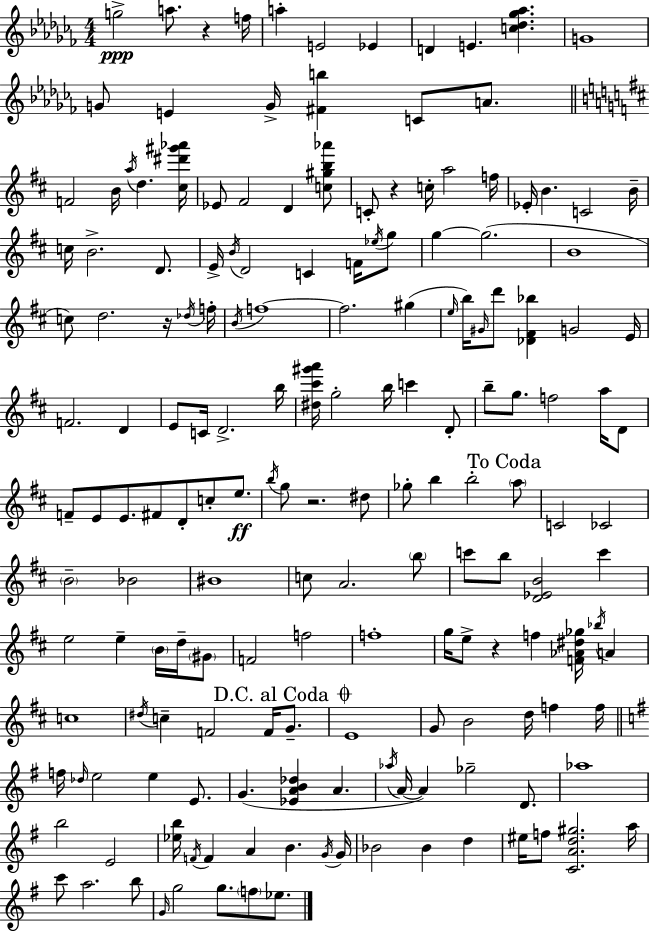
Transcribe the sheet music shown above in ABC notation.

X:1
T:
M:4/4
L:1/8
K:Abm
!ppp!!accent!=g4 =a3/2 z2 =f/2 | .=a2 =E4 _E2 | =D2 =E3 [=c_dga]3 | =G8 |
=G =E2 !accent!=G/2 [^F=b]2 =C =A3/2 ||
K:Bm
=F4 B/2 {/a/2} d3 [c^d'^g'_a']/2 | _E F4 D2 [=c^gb_a'] | .=C z2 .=c/2 a4 =f/2 | ._E/2 B3 =C4 !tenuto!B/2 |
=c/2 !accent!B6 D3/2 | !accent!E/2 {/B/2} D4 =C2 =F/2 {/_e/2} g | g2- (g6 | B8 |
=c) d6 z/2 {/_d/2} .=f/2 | {/B/2} =f8- | =f6 (^g2 | {e/2} b/2) {^G/2} d' [_DF_b]2 =G4 E/2 |
=F6 D2 | E =C/2 !accent!D6 b/2 | [^dc'^g'a']/2 .=g4 b/2 =c'2 .=D | !tenuto!b g3/2 =f4 a/2 D |
!tenuto!=F E E3/2 ^F .D .=c !ff!e3/2 | {/b/2} g z6 ^d | ._g b2 .b4 a "^To Coda"| =C4 _C4 |
!tenuto!B4 _B4 | ^B8 | =c A6 b | =c' b [D_EB]4 =c'2 |
e4 !tenuto!e2 B/2 !tenuto!d/2 ^G | =F4 =f4 | .=f8 | g/2 !accent!e z2 =f2 [=F_A^d_g]/2 {/_b/2} =A2 |
=c8 | {/^d/2} !tenuto!=c2 =F4 =F/2 !tenuto!G3/2 "^D.C. al Coda"| !coda!E8 | G B4 d/2 =f2 =f/2 ||
K:Em
=f/2 {_d/2} e4 e2 E3/2 | (G3 [_EAB_d]2 A3 | {/_a/2} =A/2- =A2) !tenuto!_g4 D3/2 | _a8 |
b4 E4 | [_eb]/2 {/=F/2} =F2 A2 B3 {/G/2} G/2 | _B4 _B2 d2 | ^e/2 =f [CAd^g]6 a/2 |
c' a6 b | {G/2} g4 g3/2 =f _e3/2 |]